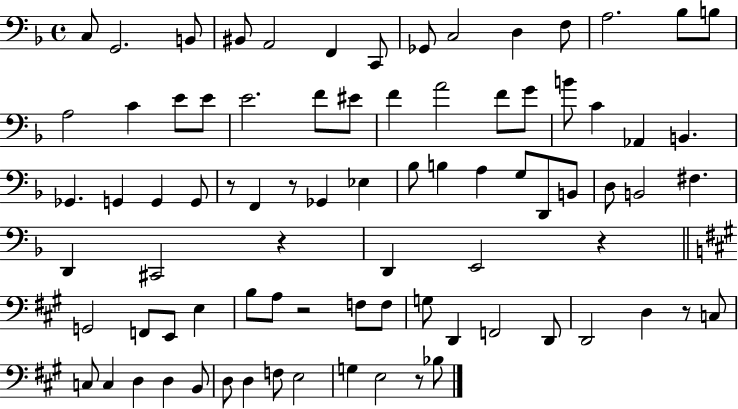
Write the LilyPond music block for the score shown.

{
  \clef bass
  \time 4/4
  \defaultTimeSignature
  \key f \major
  c8 g,2. b,8 | bis,8 a,2 f,4 c,8 | ges,8 c2 d4 f8 | a2. bes8 b8 | \break a2 c'4 e'8 e'8 | e'2. f'8 eis'8 | f'4 a'2 f'8 g'8 | b'8 c'4 aes,4 b,4. | \break ges,4. g,4 g,4 g,8 | r8 f,4 r8 ges,4 ees4 | bes8 b4 a4 g8 d,8 b,8 | d8 b,2 fis4. | \break d,4 cis,2 r4 | d,4 e,2 r4 | \bar "||" \break \key a \major g,2 f,8 e,8 e4 | b8 a8 r2 f8 f8 | g8 d,4 f,2 d,8 | d,2 d4 r8 c8 | \break c8 c4 d4 d4 b,8 | d8 d4 f8 e2 | g4 e2 r8 bes8 | \bar "|."
}